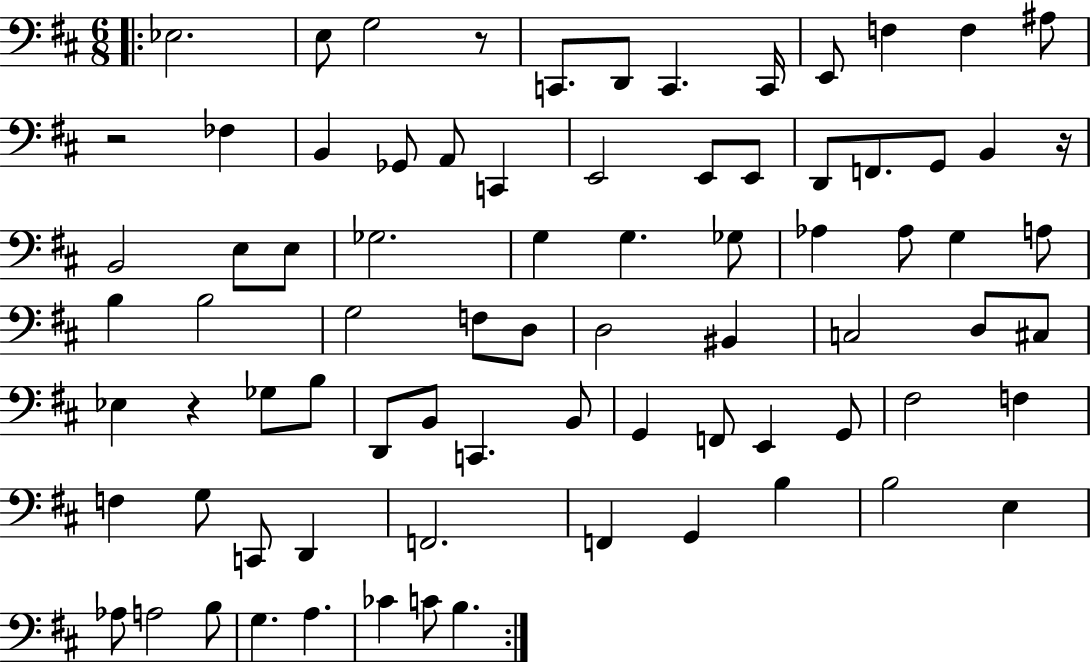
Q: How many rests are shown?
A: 4